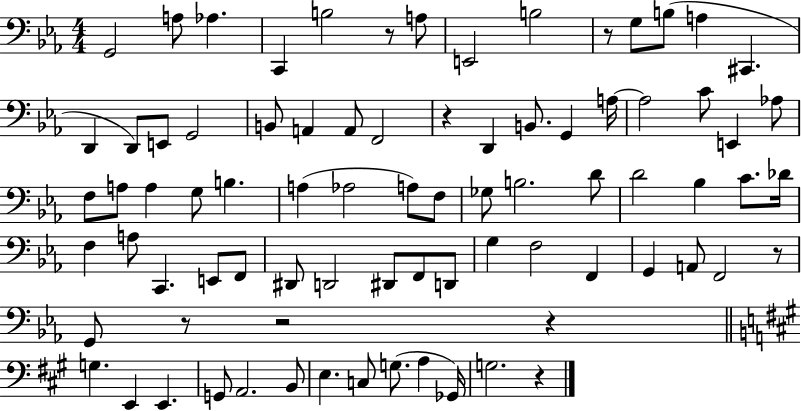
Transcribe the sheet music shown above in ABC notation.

X:1
T:
M:4/4
L:1/8
K:Eb clef=bass
G,,4 =A, _A,3 | C,,2 =B,4 z =A, | =E,,4 =B,4 | z G, (=B, =A,2 ^C,,3 |
D,,2 D,,) =E,, G,,4 | =B,, =A,,2 =A,, F,,4 | z2 D,,2 =B,,3/2 G,,2 =A,/2- | =A,4 C =E,,2 _A, |
F, =A, =A,2 G, =B,3 | (=A,2 _A,4 =A,) F, | _G, =B,6 D | D4 B,2 C3/2 _D/2 |
F,2 =A, C,,3 =E,, F,, | ^D,, =D,,4 ^D,, F,, =D,, | G,2 F,4 F,,2 | G,,2 =A,, F,,4 z |
G,, z z4 z2 ||
K:A clef=bass
=G,3 E,,2 E,,3 | =G,, A,,6 B,, | E,3 =C, (=G,3/2 A,2 _G,,/2) | =G,6 z2 |]